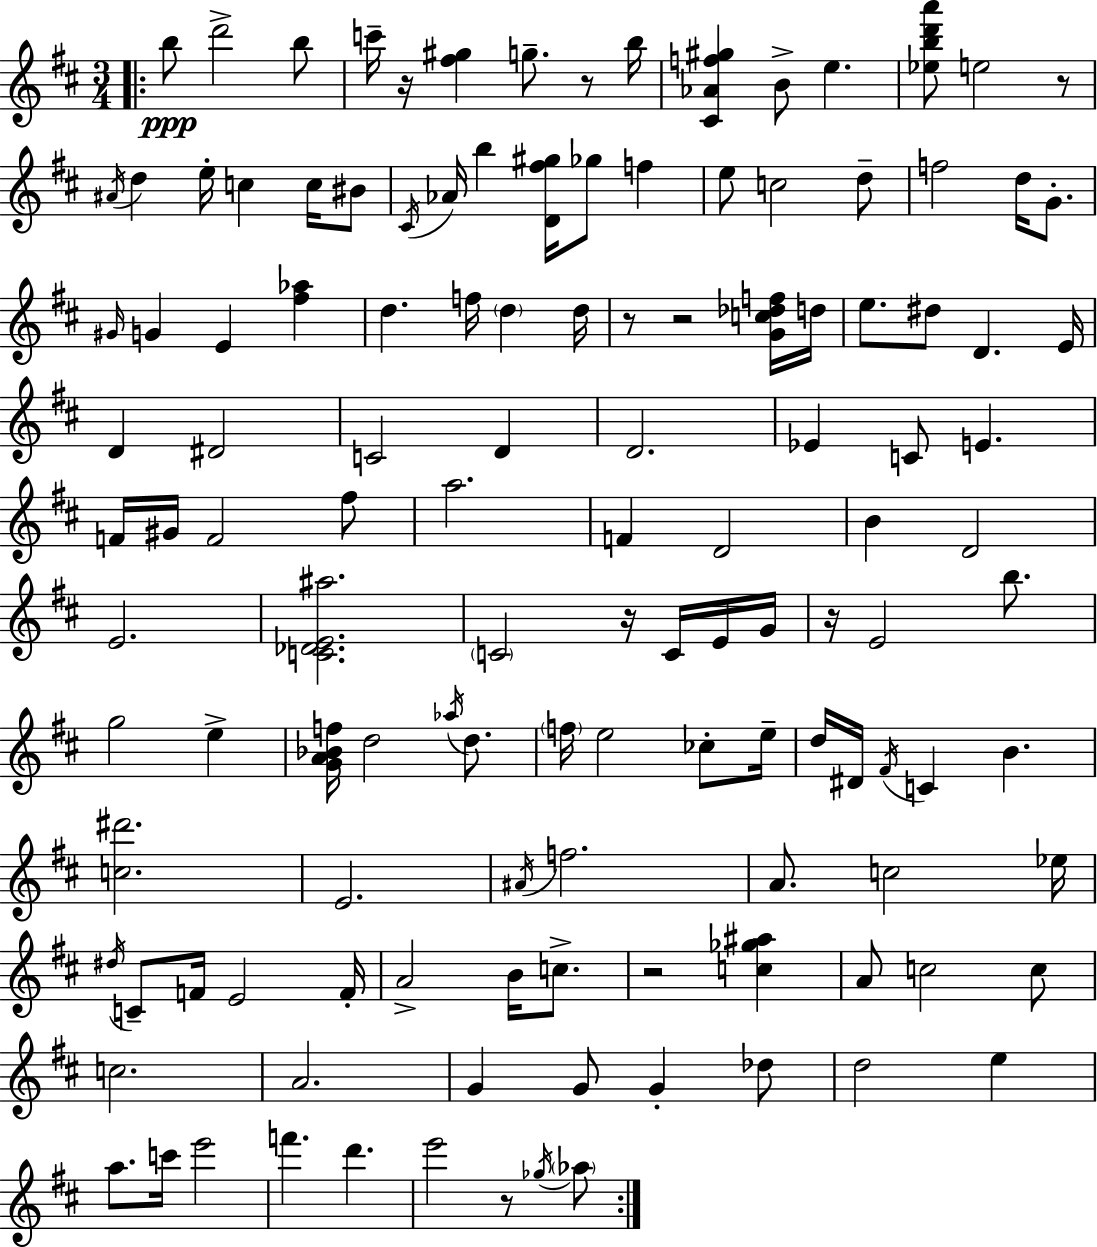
X:1
T:
M:3/4
L:1/8
K:D
|: !ppp!b !accent!d'4 b | !tenuto!=c'/2 z/2 [f^g]2 !tenuto!=g3/2 z b/2 | [C_A=f^g]2 !accent!B e3 | [_ebd'a'] =e4 z |
{/^A/2} d2 .e/2 =c2 =c/2 ^B | {/C/2} _A/2 b2 [Df^g]/2 _g =f2 | e =c4 !tenuto!d | =f4 d/2 .G3/2 |
{^G/2} =G2 E2 [f_a]2 | d3 =f/2 d2 d/2 | z z4 [G=c_d=f]/2 =d/2 | e3/2 ^d =D3 E/2 |
D2 ^D4 | =C4 D2 | D6 | _E2 =C =E3 |
=F/2 ^G/2 =F4 ^f | a6 | =F2 D4 | B2 D4 |
E6 | [=C_DE^a]6 | =C4 z/2 =C/2 E/2 G/2 | z/2 E4 b3/2 |
g4 !accent!e2 | [GA_B=f]/2 d4 {/_a/2} d3/2 | =f/2 e4 ._c !tenuto!e/2 | d/2 ^D/2 {/F/2} =C2 B3 |
[=c^d']6 | E6 | {/^A/2} =f6 | A3/2 =c4 _e/2 |
{/^d/2} !tenuto!=C =F/2 E4 .=F/2 | !accent!A4 B/2 !accent!=c3/2 | z4 [=c_g^a]2 | A =c4 =c |
=c6 | A6 | G2 G .G2 _d | d4 e2 |
a3/2 =c'/2 e'4 | =f'3 d'3 | e'4 z {/_g/2} _a :|